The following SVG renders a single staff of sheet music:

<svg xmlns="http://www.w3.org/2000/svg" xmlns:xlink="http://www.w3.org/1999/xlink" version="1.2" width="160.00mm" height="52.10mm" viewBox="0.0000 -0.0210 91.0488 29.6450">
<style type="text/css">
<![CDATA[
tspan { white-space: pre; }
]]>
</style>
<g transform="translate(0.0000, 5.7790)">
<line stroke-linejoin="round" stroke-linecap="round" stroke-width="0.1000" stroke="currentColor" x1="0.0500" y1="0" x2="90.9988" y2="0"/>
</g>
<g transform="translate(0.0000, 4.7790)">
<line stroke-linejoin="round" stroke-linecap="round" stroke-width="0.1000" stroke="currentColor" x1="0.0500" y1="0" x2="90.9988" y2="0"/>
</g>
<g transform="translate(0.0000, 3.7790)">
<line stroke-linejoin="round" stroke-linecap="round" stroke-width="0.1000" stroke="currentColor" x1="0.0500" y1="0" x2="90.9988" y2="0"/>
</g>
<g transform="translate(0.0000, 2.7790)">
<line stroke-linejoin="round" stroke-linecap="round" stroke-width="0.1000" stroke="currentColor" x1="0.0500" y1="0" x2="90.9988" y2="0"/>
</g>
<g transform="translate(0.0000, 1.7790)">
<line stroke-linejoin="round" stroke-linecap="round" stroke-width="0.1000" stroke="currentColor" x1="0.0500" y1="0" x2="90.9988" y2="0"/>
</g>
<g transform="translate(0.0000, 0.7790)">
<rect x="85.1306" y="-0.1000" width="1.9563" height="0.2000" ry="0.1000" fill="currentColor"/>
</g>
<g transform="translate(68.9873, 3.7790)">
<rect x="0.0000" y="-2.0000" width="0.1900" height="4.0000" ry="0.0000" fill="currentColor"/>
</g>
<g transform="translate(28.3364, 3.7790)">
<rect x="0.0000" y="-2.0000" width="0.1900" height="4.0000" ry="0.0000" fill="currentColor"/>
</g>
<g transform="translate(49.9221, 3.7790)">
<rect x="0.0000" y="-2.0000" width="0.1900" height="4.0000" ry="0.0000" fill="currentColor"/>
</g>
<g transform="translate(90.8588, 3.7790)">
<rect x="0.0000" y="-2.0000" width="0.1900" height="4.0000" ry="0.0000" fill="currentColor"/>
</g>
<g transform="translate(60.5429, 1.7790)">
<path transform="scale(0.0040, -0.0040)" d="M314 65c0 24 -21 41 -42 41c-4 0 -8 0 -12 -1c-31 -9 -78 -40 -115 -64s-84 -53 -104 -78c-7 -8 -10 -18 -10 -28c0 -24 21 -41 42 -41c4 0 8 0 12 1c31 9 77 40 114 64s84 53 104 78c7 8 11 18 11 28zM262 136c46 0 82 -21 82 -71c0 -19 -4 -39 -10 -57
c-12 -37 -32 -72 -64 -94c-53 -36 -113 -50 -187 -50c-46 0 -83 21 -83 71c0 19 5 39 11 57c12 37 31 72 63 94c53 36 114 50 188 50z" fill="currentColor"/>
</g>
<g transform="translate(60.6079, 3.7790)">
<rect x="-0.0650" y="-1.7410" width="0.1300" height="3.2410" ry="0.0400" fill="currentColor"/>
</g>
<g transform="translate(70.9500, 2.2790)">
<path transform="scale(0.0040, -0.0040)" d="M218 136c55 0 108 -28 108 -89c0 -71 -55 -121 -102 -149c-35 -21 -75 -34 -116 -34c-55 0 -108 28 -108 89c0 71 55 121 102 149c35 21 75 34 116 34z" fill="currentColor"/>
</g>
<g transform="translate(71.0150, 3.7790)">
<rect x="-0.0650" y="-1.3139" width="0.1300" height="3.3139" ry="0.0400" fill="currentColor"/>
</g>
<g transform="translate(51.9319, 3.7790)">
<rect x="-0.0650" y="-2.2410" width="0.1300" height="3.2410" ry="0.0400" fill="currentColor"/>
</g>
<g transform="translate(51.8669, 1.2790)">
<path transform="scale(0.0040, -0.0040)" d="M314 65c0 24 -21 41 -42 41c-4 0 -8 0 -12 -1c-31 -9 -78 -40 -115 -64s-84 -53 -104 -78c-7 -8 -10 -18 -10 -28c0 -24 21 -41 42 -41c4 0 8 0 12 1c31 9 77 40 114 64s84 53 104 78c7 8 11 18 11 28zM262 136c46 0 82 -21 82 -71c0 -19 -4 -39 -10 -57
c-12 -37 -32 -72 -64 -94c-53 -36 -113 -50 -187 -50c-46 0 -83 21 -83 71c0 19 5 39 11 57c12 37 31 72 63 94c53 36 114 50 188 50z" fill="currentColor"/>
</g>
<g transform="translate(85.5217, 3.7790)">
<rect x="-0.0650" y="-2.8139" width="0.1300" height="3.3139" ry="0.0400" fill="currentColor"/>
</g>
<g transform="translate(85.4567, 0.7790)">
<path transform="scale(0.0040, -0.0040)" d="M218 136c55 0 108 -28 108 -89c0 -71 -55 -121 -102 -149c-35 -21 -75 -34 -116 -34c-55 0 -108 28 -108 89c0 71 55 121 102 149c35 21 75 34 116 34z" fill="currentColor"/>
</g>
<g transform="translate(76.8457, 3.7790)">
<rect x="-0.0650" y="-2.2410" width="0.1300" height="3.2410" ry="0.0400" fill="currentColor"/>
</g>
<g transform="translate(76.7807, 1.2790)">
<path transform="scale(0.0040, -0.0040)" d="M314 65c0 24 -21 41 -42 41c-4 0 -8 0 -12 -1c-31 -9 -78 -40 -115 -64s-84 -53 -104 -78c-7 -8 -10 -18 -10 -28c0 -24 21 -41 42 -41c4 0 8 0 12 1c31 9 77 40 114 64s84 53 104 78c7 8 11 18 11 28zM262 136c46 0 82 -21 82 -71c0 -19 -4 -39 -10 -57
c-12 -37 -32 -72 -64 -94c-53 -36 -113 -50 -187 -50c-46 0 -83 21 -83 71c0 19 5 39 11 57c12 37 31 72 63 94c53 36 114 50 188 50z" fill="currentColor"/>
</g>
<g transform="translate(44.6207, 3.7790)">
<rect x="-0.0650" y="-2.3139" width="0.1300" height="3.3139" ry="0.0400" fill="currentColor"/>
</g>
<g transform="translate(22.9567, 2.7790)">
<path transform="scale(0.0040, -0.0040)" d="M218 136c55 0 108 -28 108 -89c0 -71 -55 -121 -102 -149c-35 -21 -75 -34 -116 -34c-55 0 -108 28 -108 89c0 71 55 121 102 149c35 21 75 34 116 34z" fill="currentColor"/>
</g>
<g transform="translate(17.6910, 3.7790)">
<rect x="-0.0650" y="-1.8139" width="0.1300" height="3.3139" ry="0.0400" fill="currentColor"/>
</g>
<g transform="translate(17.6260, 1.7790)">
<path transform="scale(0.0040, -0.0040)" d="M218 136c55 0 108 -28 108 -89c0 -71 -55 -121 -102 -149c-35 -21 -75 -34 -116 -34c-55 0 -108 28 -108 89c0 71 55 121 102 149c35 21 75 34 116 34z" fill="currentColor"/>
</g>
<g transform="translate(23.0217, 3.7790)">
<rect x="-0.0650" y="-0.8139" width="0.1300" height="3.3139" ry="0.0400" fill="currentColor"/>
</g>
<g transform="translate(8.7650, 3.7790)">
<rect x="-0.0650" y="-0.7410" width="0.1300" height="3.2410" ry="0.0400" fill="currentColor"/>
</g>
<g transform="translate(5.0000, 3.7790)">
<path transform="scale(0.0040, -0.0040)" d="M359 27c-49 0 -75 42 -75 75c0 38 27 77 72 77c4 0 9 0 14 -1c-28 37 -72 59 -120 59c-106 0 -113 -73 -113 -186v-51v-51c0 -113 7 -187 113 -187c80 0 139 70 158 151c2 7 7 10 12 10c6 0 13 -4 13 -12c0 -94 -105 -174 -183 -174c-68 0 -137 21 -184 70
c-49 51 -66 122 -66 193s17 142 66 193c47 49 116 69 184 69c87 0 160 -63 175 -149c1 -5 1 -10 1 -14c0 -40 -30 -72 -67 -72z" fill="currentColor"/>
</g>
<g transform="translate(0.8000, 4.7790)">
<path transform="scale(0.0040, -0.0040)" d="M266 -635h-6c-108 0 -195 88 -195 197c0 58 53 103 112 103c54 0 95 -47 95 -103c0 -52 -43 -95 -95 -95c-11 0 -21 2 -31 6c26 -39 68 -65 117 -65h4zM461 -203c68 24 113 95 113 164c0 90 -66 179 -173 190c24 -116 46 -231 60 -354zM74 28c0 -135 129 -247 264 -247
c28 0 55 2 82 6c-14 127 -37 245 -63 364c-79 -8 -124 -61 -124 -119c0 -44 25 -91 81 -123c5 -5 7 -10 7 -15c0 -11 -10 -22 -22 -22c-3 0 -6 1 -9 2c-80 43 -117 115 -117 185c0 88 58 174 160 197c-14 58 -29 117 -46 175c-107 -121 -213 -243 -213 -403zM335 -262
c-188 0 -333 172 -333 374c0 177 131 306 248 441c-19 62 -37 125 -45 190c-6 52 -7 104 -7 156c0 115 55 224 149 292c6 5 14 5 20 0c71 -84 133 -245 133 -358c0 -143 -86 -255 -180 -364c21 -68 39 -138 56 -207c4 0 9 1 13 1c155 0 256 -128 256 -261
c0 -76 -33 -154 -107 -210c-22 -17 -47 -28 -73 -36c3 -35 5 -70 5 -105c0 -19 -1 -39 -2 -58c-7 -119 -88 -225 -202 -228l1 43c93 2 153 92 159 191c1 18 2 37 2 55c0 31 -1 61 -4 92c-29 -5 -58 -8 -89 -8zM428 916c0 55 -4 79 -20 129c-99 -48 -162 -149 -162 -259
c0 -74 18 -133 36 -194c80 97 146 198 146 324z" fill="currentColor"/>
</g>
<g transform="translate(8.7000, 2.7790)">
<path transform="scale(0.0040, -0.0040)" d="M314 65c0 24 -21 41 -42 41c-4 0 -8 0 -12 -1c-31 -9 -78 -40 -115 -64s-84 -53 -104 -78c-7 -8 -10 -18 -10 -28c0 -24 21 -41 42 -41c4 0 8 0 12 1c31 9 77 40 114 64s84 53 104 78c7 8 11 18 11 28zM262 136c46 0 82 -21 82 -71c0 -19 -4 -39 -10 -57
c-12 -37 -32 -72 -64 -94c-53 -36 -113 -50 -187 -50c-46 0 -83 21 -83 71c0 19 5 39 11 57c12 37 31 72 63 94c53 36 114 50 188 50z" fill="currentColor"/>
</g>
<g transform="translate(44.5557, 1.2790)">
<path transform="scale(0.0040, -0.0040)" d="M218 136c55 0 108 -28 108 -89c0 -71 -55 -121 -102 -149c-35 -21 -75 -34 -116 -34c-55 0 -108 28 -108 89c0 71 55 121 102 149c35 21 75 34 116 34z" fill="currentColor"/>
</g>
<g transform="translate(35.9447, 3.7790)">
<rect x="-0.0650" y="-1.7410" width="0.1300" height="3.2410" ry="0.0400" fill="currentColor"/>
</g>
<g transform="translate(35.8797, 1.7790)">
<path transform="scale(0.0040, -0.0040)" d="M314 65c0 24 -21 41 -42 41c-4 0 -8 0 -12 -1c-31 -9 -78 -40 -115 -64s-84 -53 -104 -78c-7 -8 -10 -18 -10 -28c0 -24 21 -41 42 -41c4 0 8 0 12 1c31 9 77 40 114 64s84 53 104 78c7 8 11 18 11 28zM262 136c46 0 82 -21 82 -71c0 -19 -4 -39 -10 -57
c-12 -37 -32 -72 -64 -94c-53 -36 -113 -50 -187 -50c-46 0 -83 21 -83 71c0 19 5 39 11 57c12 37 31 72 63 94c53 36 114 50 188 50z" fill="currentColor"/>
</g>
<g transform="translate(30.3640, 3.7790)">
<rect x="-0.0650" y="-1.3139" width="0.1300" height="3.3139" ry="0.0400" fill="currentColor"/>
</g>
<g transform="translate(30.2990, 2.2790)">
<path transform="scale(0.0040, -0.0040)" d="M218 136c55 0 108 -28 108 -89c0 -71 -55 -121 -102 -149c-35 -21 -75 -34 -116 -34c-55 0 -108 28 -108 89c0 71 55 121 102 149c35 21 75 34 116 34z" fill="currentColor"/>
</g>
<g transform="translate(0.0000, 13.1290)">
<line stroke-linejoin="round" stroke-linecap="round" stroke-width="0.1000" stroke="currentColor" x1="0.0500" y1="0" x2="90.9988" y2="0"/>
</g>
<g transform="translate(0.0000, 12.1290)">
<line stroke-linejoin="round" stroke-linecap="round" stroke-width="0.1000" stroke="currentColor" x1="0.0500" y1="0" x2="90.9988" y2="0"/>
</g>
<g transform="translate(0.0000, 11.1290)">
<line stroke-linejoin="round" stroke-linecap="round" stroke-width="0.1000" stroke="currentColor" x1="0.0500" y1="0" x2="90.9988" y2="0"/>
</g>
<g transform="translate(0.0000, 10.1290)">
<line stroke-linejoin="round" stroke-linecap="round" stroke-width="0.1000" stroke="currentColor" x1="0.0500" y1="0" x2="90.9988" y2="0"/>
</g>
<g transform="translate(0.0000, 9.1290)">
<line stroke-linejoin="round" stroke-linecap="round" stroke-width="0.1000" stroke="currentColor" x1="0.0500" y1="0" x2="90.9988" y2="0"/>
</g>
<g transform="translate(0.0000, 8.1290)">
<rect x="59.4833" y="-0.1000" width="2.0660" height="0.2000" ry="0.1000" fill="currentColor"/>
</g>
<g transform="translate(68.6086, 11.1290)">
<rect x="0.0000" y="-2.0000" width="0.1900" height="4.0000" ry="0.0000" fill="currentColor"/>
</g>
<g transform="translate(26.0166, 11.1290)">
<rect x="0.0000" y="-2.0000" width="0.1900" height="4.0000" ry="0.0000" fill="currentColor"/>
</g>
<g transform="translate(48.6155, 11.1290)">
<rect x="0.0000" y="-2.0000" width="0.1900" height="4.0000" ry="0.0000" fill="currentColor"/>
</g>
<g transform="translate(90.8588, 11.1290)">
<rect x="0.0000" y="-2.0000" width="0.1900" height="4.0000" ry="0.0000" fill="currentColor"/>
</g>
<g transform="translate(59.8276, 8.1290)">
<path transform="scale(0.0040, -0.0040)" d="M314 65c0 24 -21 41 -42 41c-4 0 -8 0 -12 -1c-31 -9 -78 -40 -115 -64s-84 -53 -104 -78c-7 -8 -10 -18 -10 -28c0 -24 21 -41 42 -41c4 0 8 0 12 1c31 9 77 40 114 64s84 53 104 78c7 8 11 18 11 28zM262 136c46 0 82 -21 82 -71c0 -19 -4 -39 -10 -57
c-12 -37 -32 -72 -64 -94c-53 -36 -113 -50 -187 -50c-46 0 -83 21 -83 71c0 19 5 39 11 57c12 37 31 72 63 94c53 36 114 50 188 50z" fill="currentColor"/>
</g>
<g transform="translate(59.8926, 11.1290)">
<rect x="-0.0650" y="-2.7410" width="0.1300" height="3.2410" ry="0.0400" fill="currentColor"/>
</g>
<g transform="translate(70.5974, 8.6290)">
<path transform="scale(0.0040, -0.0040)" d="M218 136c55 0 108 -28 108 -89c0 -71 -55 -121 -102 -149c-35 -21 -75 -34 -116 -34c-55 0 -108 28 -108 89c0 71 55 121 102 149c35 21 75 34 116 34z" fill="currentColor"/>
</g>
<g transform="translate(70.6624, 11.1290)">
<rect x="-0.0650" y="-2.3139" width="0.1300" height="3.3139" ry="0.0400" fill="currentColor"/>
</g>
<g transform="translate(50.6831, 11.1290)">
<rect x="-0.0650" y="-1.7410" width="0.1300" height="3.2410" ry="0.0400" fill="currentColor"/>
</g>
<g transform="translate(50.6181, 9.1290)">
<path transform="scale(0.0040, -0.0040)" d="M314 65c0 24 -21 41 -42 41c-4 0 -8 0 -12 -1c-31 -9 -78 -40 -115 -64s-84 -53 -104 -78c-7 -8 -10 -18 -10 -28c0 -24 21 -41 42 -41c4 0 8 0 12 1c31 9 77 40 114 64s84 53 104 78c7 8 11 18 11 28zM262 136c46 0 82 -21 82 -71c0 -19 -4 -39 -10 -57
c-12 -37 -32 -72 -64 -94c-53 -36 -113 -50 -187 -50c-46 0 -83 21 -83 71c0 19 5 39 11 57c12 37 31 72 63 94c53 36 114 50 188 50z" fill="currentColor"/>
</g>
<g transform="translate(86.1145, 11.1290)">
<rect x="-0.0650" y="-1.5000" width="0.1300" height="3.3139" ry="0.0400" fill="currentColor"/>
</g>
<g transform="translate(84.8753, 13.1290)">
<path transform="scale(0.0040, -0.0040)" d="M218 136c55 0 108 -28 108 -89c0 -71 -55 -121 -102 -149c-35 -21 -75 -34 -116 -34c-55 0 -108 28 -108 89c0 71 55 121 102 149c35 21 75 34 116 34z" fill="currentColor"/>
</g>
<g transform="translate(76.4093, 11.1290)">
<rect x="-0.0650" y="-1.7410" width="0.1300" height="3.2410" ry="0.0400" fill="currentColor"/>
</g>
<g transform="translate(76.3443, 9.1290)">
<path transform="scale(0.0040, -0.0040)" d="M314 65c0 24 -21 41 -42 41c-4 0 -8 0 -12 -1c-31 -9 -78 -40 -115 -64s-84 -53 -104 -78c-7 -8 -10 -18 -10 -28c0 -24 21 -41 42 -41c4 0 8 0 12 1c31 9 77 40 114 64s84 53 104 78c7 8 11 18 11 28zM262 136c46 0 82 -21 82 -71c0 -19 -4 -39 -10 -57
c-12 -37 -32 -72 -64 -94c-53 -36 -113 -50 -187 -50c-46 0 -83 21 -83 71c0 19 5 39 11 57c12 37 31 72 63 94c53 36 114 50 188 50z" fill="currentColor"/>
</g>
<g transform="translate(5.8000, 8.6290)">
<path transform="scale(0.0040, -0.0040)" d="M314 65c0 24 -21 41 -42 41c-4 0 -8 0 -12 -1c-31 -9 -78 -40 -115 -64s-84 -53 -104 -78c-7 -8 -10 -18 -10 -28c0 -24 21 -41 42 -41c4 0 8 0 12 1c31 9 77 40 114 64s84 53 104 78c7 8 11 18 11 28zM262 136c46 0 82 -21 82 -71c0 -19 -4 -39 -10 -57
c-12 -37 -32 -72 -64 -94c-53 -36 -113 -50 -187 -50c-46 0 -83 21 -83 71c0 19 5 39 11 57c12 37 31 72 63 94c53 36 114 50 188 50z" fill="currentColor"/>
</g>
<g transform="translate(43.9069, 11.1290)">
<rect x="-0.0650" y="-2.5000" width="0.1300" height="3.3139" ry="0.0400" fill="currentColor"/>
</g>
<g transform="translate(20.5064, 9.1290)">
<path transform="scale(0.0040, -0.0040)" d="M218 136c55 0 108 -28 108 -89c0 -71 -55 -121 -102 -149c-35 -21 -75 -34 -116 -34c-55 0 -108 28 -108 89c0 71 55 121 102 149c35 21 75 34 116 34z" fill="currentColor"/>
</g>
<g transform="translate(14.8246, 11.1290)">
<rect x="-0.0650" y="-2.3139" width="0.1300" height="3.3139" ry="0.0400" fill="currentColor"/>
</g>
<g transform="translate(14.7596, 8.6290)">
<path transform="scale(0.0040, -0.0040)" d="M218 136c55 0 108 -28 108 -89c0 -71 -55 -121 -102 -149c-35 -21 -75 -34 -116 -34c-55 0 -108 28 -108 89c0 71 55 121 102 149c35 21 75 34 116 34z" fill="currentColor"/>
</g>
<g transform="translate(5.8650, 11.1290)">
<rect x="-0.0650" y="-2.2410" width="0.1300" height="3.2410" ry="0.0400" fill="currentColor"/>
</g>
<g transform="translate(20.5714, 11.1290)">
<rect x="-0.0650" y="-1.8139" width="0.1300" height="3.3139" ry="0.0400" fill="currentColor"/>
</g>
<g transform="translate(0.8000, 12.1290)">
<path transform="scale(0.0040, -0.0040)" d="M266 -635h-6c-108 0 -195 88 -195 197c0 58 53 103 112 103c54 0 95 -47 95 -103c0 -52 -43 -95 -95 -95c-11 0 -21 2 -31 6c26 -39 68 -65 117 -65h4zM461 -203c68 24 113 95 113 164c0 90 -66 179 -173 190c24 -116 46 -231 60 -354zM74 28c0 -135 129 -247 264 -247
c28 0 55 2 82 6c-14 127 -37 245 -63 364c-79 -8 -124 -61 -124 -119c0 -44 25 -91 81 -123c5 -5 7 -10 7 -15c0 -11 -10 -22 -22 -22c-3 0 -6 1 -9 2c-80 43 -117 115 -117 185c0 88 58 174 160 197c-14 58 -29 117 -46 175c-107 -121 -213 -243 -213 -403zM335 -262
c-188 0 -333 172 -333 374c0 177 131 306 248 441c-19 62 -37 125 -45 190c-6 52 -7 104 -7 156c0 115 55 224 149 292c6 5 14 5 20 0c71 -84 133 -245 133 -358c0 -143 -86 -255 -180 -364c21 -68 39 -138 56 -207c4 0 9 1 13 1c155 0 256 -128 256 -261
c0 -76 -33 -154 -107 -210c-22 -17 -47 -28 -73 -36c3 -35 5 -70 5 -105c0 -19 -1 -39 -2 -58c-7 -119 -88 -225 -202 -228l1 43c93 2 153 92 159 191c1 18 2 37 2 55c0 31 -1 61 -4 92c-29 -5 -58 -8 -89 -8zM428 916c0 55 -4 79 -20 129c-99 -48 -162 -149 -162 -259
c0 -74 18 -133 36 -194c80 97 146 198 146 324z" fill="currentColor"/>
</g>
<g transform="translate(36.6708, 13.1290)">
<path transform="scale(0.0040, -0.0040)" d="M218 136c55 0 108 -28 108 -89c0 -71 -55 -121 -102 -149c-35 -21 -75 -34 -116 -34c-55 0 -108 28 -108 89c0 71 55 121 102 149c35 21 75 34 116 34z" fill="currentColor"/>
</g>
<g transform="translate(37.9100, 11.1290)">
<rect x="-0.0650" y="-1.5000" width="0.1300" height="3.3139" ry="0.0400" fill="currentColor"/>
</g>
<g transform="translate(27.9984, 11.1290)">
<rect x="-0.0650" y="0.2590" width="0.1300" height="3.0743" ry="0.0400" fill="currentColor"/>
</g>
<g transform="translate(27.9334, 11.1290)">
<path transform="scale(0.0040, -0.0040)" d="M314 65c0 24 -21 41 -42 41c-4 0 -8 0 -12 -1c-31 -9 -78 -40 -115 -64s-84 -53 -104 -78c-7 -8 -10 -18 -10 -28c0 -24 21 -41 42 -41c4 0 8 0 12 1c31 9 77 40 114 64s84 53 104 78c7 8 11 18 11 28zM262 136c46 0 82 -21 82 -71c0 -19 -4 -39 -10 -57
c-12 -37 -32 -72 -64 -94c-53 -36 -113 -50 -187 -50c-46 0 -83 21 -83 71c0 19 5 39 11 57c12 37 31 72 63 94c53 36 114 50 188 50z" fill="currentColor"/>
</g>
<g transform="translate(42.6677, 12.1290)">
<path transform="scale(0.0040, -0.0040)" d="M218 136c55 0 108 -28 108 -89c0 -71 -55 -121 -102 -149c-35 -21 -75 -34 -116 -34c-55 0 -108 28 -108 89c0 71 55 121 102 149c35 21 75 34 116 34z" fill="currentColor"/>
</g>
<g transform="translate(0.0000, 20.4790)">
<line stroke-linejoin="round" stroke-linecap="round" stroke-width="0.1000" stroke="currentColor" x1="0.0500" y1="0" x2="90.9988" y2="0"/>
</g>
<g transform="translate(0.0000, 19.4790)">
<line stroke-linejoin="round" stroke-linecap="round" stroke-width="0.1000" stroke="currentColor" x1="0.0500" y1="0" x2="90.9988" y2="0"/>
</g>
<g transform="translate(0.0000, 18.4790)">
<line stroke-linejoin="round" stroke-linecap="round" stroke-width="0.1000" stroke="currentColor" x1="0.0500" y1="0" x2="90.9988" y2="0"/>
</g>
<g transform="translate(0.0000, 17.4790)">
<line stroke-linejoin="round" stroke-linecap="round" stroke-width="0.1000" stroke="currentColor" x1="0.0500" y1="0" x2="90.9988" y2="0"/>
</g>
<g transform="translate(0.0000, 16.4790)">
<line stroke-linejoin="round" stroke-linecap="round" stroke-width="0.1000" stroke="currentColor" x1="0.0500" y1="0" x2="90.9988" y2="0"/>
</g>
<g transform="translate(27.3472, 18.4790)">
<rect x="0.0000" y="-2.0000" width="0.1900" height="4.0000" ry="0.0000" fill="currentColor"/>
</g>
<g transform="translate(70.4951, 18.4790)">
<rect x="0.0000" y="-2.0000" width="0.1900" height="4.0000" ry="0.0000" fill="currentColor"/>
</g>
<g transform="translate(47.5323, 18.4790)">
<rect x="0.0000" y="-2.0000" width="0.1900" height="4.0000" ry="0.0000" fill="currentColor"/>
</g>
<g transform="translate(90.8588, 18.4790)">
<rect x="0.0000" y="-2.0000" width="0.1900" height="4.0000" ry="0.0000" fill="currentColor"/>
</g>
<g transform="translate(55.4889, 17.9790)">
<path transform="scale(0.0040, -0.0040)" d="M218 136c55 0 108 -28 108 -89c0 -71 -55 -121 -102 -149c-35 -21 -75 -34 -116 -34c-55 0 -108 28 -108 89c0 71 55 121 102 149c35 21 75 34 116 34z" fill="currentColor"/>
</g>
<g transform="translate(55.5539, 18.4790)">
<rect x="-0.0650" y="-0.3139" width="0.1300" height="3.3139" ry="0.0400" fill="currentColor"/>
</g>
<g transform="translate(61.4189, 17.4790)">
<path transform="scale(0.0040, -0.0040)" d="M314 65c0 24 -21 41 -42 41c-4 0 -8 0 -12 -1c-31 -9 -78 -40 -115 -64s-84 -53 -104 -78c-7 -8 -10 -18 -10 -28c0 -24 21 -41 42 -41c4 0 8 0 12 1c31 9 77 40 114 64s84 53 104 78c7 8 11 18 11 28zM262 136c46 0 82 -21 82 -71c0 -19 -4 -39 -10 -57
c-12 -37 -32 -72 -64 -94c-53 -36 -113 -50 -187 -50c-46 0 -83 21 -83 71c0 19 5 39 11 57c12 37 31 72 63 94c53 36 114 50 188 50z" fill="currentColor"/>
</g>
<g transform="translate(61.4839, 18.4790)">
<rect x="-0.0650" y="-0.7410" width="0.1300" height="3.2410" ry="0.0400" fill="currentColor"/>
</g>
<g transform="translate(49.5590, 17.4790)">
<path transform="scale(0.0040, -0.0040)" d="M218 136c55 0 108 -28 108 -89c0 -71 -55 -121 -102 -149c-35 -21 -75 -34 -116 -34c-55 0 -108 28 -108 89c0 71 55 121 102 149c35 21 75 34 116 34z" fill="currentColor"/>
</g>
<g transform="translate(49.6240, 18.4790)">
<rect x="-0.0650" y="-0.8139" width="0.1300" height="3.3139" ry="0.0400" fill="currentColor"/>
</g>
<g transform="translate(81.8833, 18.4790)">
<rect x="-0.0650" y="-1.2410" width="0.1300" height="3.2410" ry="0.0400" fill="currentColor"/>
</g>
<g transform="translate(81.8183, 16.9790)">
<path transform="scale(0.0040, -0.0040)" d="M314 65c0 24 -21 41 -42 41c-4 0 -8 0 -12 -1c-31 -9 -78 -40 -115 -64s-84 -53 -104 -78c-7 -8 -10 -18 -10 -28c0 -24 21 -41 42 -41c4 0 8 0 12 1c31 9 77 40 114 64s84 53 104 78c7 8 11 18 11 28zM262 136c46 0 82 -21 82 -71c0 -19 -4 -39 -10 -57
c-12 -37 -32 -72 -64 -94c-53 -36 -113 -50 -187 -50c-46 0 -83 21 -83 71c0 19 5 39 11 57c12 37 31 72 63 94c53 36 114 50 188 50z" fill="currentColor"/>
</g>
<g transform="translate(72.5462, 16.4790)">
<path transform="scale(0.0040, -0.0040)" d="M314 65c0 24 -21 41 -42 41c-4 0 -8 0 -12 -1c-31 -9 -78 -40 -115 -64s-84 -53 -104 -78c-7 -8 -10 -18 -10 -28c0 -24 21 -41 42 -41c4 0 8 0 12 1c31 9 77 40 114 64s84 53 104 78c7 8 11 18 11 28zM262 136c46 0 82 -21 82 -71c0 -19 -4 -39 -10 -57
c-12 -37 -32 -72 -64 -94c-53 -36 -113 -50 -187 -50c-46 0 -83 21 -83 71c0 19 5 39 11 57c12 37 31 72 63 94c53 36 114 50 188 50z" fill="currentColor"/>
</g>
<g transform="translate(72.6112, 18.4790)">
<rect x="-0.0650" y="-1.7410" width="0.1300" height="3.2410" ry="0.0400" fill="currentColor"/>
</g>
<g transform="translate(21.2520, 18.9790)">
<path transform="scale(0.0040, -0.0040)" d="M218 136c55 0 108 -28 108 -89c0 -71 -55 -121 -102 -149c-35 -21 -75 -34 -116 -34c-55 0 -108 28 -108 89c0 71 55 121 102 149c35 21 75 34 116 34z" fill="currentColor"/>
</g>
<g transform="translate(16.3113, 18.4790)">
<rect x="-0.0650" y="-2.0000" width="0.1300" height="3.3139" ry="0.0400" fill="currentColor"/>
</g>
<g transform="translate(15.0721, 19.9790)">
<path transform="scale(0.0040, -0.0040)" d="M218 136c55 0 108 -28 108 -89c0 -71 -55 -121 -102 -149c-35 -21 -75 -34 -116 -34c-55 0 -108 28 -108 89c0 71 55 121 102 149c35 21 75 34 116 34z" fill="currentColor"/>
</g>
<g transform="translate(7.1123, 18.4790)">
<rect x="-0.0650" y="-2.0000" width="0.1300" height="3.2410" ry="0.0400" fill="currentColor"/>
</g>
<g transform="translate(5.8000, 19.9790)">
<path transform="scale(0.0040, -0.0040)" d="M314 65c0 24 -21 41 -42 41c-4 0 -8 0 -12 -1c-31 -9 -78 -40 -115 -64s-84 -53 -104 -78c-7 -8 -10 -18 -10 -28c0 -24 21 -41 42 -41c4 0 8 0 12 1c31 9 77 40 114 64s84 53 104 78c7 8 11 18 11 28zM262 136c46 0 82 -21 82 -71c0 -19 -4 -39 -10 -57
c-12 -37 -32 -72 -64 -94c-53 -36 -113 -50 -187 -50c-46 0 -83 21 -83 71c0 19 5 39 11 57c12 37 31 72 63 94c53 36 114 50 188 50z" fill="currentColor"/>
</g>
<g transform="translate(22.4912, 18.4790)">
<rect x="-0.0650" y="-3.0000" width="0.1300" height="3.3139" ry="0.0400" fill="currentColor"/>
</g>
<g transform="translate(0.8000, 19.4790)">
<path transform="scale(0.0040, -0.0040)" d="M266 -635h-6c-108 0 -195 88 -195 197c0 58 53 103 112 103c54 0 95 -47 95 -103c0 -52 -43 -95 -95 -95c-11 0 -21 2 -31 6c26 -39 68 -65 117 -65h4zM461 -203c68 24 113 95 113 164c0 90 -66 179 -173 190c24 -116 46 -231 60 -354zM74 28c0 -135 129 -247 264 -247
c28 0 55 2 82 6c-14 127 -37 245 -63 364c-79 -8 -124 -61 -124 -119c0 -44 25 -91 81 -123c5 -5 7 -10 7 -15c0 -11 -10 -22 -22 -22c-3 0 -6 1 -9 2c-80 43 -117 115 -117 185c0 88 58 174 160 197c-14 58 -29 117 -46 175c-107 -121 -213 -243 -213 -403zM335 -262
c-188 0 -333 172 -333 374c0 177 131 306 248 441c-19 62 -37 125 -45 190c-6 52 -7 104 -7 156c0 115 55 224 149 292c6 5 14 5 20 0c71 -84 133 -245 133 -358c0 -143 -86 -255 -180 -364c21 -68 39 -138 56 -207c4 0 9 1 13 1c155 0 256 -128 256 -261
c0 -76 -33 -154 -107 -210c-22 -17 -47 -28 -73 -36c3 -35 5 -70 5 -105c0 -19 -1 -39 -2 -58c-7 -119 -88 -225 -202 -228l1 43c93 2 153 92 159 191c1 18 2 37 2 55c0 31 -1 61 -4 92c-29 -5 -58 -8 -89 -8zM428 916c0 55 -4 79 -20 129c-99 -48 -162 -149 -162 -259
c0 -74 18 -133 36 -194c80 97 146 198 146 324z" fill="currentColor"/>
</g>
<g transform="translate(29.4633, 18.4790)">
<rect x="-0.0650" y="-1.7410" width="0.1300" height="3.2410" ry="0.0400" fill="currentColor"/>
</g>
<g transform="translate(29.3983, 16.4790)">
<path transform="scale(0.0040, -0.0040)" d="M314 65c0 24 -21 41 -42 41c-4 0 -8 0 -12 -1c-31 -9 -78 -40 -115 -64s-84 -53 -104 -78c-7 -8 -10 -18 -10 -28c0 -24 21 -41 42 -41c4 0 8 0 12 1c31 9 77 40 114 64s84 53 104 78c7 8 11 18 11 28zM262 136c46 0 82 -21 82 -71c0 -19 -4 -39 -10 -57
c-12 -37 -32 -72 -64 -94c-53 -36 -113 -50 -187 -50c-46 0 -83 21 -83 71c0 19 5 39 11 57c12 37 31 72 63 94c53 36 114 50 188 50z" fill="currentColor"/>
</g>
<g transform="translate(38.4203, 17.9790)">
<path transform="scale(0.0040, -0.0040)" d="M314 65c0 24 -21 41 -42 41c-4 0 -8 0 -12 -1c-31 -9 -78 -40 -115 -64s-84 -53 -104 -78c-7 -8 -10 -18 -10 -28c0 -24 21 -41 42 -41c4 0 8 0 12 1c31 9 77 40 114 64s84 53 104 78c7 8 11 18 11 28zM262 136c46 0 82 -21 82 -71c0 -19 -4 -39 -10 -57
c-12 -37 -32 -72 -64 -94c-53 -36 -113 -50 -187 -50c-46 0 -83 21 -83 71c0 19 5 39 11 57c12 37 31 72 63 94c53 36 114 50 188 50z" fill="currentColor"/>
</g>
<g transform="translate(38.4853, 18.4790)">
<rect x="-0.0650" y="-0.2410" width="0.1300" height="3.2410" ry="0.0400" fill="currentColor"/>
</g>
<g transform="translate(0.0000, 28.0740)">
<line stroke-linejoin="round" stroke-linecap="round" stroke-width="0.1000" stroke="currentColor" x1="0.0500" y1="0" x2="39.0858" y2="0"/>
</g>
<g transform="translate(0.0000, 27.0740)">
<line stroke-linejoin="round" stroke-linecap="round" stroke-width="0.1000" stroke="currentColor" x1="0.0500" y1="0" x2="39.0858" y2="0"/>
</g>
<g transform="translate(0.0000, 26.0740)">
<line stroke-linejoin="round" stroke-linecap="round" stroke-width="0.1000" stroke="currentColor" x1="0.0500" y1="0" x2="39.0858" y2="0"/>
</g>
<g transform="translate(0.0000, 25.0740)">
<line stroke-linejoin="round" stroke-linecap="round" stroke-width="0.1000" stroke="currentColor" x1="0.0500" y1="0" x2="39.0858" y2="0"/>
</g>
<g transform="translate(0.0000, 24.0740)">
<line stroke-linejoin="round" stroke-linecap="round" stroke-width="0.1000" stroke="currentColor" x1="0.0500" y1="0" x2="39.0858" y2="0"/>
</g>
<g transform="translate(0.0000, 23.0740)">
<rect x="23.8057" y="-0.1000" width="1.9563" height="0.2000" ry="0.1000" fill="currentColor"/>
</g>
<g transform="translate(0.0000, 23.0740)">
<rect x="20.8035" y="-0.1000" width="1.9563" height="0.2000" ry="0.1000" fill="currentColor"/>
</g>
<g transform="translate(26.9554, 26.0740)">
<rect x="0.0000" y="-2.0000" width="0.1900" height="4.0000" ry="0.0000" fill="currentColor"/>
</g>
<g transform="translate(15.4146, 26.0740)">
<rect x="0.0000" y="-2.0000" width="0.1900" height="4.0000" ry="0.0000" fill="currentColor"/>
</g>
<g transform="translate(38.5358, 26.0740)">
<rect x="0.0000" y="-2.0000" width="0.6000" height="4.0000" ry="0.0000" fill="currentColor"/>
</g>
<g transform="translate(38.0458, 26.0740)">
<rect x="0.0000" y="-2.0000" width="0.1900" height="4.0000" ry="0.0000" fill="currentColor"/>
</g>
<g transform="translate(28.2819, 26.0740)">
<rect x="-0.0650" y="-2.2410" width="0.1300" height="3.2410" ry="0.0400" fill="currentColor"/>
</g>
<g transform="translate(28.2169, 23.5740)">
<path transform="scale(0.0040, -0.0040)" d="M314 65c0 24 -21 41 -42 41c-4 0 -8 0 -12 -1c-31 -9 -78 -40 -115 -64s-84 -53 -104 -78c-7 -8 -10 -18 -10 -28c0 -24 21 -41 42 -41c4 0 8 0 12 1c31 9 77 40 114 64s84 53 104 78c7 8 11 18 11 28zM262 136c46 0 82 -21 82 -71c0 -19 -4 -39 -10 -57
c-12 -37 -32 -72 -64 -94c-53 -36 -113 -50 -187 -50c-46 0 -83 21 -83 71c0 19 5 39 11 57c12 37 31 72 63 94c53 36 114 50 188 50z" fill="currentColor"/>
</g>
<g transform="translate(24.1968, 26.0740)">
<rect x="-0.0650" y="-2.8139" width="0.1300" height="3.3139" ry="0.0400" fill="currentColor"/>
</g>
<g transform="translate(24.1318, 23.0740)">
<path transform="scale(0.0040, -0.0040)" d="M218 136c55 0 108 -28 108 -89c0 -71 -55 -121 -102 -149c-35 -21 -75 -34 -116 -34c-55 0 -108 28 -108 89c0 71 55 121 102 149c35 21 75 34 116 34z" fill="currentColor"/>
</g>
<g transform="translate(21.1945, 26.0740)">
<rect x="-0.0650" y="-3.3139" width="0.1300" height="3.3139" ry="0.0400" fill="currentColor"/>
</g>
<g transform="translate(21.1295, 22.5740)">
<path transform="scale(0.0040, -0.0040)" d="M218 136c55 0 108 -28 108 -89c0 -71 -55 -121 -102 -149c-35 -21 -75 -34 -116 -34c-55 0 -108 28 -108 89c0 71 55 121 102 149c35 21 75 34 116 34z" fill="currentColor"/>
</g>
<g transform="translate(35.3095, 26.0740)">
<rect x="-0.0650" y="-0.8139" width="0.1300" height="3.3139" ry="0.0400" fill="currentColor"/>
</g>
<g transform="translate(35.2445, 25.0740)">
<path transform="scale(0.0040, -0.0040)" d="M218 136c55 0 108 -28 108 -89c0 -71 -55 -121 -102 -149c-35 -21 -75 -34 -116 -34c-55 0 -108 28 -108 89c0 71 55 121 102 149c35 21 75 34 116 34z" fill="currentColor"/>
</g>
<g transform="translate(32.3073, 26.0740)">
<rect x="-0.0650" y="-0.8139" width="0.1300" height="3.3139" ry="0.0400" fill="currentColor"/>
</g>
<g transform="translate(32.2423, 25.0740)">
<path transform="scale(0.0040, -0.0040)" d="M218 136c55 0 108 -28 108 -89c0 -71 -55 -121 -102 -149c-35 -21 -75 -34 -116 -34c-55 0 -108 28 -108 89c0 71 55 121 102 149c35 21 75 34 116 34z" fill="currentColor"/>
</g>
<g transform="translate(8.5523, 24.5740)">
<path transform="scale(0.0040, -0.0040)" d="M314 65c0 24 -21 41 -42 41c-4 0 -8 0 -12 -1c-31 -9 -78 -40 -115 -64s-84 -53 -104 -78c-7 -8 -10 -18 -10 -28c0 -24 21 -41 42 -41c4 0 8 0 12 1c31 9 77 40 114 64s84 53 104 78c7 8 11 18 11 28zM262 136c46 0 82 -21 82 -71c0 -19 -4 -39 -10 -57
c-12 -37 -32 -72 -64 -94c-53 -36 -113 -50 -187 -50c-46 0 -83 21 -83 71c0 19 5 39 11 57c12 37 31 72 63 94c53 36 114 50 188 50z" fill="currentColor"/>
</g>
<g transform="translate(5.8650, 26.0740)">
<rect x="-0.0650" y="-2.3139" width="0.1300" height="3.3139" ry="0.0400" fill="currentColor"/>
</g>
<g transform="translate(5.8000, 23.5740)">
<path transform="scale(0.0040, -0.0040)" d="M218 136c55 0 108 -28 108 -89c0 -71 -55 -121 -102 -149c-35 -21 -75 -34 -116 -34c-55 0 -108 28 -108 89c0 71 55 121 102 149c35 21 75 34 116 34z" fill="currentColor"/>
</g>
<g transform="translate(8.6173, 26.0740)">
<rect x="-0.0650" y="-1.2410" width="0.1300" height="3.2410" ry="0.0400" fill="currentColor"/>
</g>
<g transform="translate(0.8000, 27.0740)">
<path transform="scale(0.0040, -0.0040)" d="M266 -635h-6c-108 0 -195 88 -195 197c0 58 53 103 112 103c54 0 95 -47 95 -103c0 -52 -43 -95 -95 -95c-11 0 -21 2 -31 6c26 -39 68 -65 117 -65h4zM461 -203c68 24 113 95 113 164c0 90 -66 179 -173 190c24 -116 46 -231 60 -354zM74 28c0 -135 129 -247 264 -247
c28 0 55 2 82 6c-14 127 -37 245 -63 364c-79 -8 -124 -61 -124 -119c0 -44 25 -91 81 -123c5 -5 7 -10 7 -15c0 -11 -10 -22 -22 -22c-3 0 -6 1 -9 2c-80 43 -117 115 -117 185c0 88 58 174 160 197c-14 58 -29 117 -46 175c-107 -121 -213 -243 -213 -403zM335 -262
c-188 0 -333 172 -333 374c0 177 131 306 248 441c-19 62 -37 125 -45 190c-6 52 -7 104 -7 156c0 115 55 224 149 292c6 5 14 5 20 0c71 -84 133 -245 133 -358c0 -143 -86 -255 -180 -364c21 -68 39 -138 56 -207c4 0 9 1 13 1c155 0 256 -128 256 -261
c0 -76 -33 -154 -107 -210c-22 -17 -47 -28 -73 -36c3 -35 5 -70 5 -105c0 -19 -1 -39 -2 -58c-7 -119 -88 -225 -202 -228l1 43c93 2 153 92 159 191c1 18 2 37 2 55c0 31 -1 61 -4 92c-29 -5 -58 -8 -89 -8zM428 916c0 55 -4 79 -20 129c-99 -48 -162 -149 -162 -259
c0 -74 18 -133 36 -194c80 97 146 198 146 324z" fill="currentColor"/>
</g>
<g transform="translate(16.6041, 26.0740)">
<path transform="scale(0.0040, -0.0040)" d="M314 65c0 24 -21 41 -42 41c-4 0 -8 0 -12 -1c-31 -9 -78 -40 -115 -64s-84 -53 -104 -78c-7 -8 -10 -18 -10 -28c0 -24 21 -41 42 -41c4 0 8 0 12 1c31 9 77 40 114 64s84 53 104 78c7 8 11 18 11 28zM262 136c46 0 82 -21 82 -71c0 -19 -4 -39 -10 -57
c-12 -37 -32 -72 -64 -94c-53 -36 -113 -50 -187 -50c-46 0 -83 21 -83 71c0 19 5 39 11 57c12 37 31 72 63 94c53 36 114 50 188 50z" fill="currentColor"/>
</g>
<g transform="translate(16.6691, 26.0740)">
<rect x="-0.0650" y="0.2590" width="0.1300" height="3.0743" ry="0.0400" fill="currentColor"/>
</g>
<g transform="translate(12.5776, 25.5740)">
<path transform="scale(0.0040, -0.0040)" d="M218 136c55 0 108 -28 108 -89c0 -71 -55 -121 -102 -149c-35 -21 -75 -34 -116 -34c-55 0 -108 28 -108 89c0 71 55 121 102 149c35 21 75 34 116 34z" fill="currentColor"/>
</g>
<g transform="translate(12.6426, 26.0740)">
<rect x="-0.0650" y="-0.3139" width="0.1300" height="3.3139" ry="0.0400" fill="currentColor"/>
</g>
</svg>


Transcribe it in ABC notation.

X:1
T:
M:C
L:1/8
K:C
d4 f2 d2 | e2 f4 g2 | g4 f4 | e2 g4 a2 |
g4 g2 f2 | B4 E2 G2 | f4 a4 | g2 f4 E2 |
F4 F2 A2 | f4 c4 | d2 c2 d4 | f4 e4 |
g2 e4 c2 | B4 b2 a2 | g4 d2 d2 |]